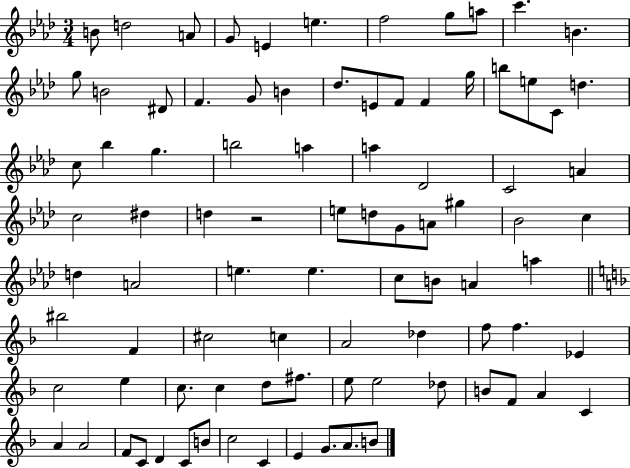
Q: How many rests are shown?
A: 1